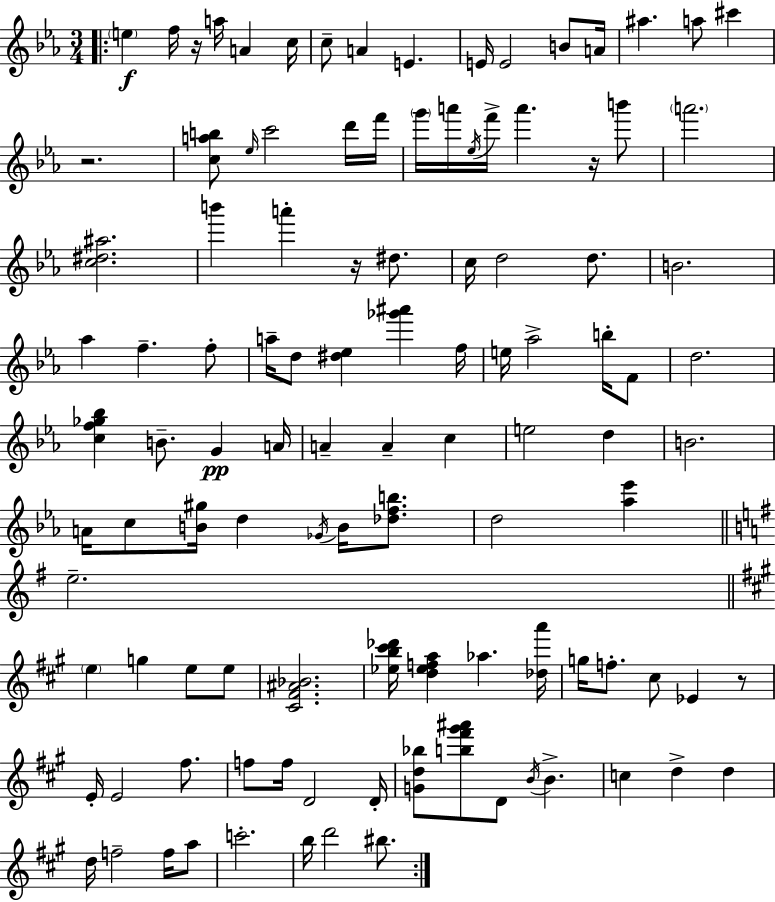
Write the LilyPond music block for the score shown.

{
  \clef treble
  \numericTimeSignature
  \time 3/4
  \key ees \major
  \repeat volta 2 { \bar ".|:" \parenthesize e''4\f f''16 r16 a''16 a'4 c''16 | c''8-- a'4 e'4. | e'16 e'2 b'8 a'16 | ais''4. a''8 cis'''4 | \break r2. | <c'' a'' b''>8 \grace { ees''16 } c'''2 d'''16 f'''16 | \parenthesize g'''16 a'''16 \acciaccatura { ees''16 } f'''16-> a'''4. r16 b'''8 | \parenthesize a'''2. | \break <c'' dis'' ais''>2. | b'''4 a'''4-. r16 dis''8. | c''16 d''2 d''8. | b'2. | \break aes''4 f''4.-- f''8-. | a''16-- d''8 <dis'' ees''>4 <ges''' ais'''>4 f''16 | e''16 aes''2-> b''16-. f'8 | d''2. | \break <c'' f'' ges'' bes''>4 b'8.-- g'4\pp a'16 | a'4-- a'4-- c''4 | e''2 d''4 | b'2. | \break a'16 c''8 <b' gis''>16 d''4 \acciaccatura { ges'16 } b'16 <des'' f'' b''>8. | d''2 <aes'' ees'''>4 | \bar "||" \break \key g \major e''2.-- | \bar "||" \break \key a \major \parenthesize e''4 g''4 e''8 e''8 | <cis' fis' ais' bes'>2. | <ees'' b'' cis''' des'''>16 <d'' ees'' f'' a''>4 aes''4. <des'' a'''>16 | g''16 f''8.-. cis''8 ees'4 r8 | \break e'16-. e'2 fis''8. | f''8 f''16 d'2 d'16-. | <g' d'' bes''>8 <b'' fis''' gis''' ais'''>8 d'8 \acciaccatura { b'16 } b'4.-> | c''4 d''4-> d''4 | \break d''16 f''2-- f''16 a''8 | c'''2.-. | b''16 d'''2 bis''8. | }
}